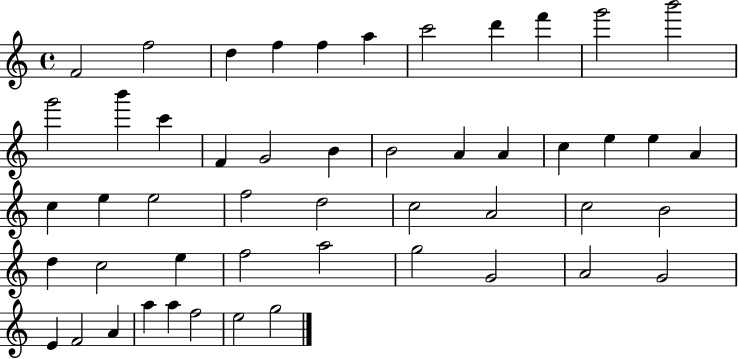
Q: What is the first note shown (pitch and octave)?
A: F4